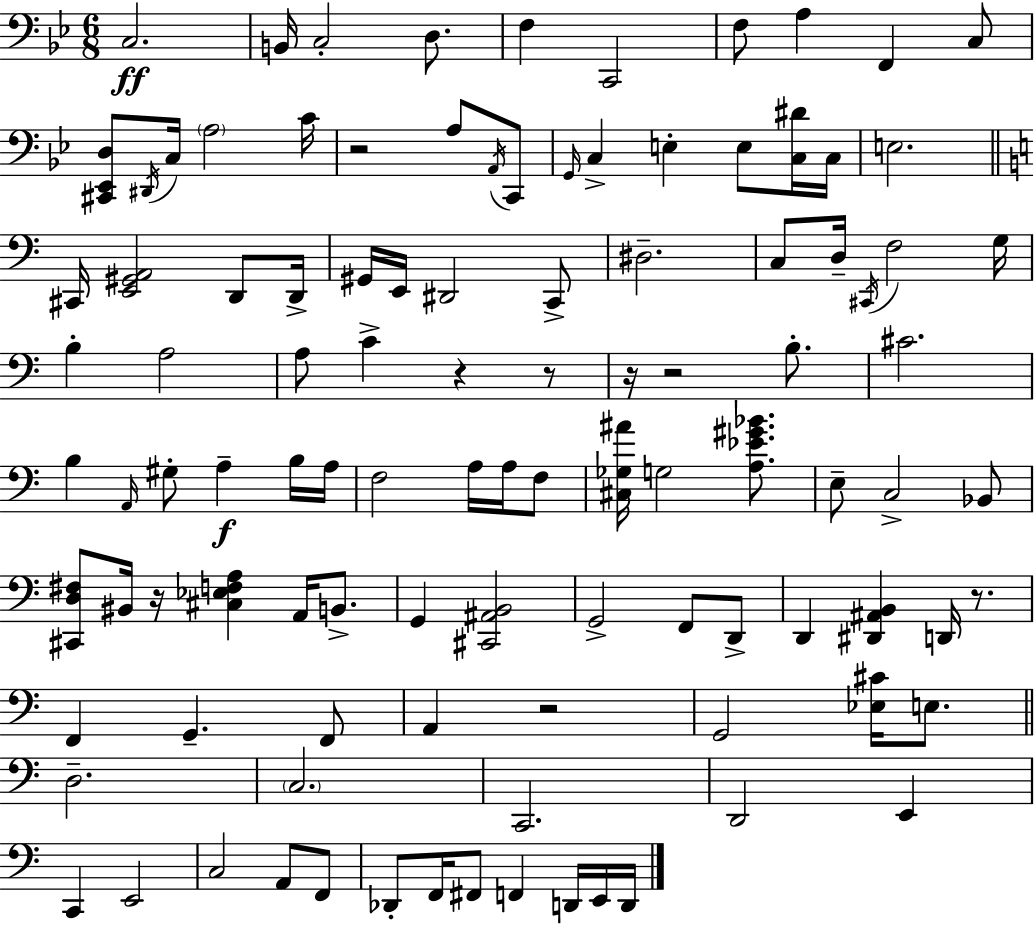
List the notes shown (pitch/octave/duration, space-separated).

C3/h. B2/s C3/h D3/e. F3/q C2/h F3/e A3/q F2/q C3/e [C#2,Eb2,D3]/e {D#2/s} C3/s A3/h C4/s R/h A3/e {A2/s} C2/e {G2/s} C3/q E3/q E3/e [C3,D#4]/s C3/s E3/h. C#2/s [E2,G#2,A2]/h D2/e D2/s G#2/s E2/s D#2/h C2/e D#3/h. C3/e D3/s {C#2/s} F3/h G3/s B3/q A3/h A3/e C4/q R/q R/e R/s R/h B3/e. C#4/h. B3/q {A2/s} G#3/e A3/q B3/s A3/s F3/h A3/s A3/s F3/e [C#3,Gb3,A#4]/s G3/h [A3,Eb4,G#4,Bb4]/e. E3/e C3/h Bb2/e [C#2,D3,F#3]/e B#2/s R/s [C#3,Eb3,F3,A3]/q A2/s B2/e. G2/q [C#2,A#2,B2]/h G2/h F2/e D2/e D2/q [D#2,A#2,B2]/q D2/s R/e. F2/q G2/q. F2/e A2/q R/h G2/h [Eb3,C#4]/s E3/e. D3/h. C3/h. C2/h. D2/h E2/q C2/q E2/h C3/h A2/e F2/e Db2/e F2/s F#2/e F2/q D2/s E2/s D2/s